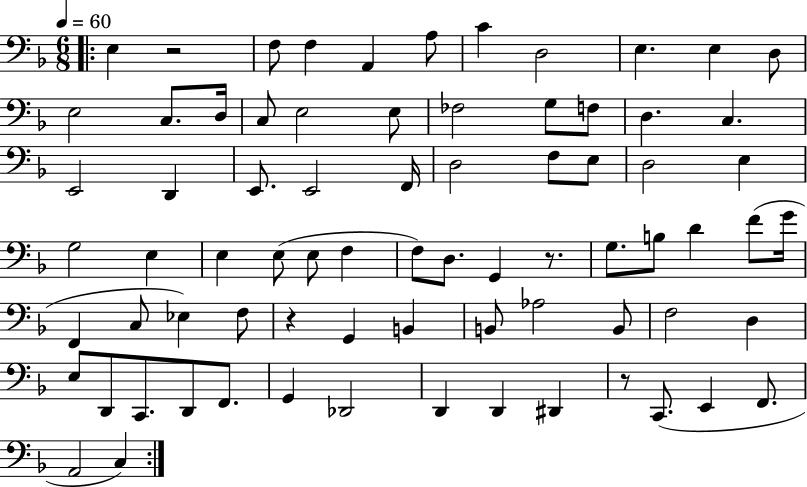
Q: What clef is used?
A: bass